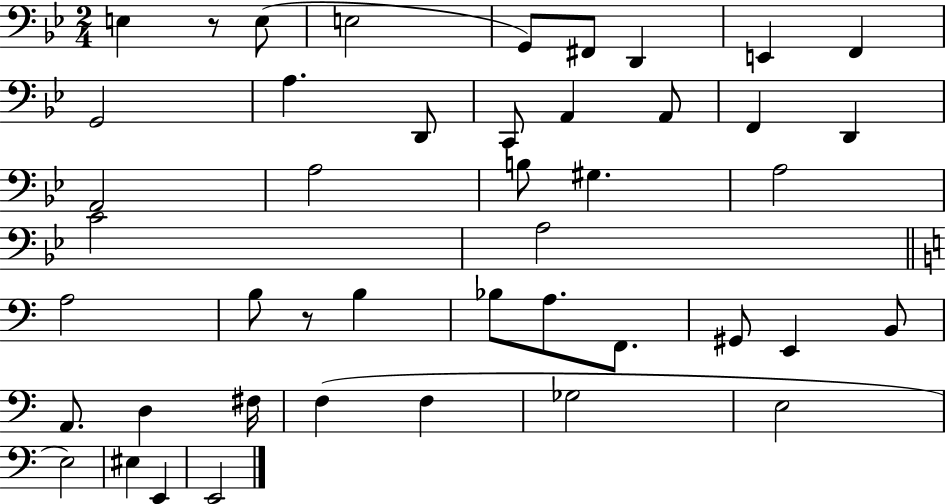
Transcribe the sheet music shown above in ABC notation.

X:1
T:
M:2/4
L:1/8
K:Bb clef=bass
=E,2 z (=E, | =E,4 | G,,) ^F,, D,,2 | =E,,2 F,,2 |
G,,4 | A,3 D,, | C,, A,,2 A,, | F,,2 D,,2 |
A,,4 | A,4 | =B, ^G,3 | A,4 |
C4 | A,4 ||
K:C clef=bass
A,4 | B, z B,2 | _B, A,3/2 F,,3/2 | ^G,, E,,2 B,, |
A,,3/2 D,2 ^F,/2 | (F,2 F,2 | _G,4 | E,4 |
E,4) | ^E,2 =E,,2 | E,,4 |]